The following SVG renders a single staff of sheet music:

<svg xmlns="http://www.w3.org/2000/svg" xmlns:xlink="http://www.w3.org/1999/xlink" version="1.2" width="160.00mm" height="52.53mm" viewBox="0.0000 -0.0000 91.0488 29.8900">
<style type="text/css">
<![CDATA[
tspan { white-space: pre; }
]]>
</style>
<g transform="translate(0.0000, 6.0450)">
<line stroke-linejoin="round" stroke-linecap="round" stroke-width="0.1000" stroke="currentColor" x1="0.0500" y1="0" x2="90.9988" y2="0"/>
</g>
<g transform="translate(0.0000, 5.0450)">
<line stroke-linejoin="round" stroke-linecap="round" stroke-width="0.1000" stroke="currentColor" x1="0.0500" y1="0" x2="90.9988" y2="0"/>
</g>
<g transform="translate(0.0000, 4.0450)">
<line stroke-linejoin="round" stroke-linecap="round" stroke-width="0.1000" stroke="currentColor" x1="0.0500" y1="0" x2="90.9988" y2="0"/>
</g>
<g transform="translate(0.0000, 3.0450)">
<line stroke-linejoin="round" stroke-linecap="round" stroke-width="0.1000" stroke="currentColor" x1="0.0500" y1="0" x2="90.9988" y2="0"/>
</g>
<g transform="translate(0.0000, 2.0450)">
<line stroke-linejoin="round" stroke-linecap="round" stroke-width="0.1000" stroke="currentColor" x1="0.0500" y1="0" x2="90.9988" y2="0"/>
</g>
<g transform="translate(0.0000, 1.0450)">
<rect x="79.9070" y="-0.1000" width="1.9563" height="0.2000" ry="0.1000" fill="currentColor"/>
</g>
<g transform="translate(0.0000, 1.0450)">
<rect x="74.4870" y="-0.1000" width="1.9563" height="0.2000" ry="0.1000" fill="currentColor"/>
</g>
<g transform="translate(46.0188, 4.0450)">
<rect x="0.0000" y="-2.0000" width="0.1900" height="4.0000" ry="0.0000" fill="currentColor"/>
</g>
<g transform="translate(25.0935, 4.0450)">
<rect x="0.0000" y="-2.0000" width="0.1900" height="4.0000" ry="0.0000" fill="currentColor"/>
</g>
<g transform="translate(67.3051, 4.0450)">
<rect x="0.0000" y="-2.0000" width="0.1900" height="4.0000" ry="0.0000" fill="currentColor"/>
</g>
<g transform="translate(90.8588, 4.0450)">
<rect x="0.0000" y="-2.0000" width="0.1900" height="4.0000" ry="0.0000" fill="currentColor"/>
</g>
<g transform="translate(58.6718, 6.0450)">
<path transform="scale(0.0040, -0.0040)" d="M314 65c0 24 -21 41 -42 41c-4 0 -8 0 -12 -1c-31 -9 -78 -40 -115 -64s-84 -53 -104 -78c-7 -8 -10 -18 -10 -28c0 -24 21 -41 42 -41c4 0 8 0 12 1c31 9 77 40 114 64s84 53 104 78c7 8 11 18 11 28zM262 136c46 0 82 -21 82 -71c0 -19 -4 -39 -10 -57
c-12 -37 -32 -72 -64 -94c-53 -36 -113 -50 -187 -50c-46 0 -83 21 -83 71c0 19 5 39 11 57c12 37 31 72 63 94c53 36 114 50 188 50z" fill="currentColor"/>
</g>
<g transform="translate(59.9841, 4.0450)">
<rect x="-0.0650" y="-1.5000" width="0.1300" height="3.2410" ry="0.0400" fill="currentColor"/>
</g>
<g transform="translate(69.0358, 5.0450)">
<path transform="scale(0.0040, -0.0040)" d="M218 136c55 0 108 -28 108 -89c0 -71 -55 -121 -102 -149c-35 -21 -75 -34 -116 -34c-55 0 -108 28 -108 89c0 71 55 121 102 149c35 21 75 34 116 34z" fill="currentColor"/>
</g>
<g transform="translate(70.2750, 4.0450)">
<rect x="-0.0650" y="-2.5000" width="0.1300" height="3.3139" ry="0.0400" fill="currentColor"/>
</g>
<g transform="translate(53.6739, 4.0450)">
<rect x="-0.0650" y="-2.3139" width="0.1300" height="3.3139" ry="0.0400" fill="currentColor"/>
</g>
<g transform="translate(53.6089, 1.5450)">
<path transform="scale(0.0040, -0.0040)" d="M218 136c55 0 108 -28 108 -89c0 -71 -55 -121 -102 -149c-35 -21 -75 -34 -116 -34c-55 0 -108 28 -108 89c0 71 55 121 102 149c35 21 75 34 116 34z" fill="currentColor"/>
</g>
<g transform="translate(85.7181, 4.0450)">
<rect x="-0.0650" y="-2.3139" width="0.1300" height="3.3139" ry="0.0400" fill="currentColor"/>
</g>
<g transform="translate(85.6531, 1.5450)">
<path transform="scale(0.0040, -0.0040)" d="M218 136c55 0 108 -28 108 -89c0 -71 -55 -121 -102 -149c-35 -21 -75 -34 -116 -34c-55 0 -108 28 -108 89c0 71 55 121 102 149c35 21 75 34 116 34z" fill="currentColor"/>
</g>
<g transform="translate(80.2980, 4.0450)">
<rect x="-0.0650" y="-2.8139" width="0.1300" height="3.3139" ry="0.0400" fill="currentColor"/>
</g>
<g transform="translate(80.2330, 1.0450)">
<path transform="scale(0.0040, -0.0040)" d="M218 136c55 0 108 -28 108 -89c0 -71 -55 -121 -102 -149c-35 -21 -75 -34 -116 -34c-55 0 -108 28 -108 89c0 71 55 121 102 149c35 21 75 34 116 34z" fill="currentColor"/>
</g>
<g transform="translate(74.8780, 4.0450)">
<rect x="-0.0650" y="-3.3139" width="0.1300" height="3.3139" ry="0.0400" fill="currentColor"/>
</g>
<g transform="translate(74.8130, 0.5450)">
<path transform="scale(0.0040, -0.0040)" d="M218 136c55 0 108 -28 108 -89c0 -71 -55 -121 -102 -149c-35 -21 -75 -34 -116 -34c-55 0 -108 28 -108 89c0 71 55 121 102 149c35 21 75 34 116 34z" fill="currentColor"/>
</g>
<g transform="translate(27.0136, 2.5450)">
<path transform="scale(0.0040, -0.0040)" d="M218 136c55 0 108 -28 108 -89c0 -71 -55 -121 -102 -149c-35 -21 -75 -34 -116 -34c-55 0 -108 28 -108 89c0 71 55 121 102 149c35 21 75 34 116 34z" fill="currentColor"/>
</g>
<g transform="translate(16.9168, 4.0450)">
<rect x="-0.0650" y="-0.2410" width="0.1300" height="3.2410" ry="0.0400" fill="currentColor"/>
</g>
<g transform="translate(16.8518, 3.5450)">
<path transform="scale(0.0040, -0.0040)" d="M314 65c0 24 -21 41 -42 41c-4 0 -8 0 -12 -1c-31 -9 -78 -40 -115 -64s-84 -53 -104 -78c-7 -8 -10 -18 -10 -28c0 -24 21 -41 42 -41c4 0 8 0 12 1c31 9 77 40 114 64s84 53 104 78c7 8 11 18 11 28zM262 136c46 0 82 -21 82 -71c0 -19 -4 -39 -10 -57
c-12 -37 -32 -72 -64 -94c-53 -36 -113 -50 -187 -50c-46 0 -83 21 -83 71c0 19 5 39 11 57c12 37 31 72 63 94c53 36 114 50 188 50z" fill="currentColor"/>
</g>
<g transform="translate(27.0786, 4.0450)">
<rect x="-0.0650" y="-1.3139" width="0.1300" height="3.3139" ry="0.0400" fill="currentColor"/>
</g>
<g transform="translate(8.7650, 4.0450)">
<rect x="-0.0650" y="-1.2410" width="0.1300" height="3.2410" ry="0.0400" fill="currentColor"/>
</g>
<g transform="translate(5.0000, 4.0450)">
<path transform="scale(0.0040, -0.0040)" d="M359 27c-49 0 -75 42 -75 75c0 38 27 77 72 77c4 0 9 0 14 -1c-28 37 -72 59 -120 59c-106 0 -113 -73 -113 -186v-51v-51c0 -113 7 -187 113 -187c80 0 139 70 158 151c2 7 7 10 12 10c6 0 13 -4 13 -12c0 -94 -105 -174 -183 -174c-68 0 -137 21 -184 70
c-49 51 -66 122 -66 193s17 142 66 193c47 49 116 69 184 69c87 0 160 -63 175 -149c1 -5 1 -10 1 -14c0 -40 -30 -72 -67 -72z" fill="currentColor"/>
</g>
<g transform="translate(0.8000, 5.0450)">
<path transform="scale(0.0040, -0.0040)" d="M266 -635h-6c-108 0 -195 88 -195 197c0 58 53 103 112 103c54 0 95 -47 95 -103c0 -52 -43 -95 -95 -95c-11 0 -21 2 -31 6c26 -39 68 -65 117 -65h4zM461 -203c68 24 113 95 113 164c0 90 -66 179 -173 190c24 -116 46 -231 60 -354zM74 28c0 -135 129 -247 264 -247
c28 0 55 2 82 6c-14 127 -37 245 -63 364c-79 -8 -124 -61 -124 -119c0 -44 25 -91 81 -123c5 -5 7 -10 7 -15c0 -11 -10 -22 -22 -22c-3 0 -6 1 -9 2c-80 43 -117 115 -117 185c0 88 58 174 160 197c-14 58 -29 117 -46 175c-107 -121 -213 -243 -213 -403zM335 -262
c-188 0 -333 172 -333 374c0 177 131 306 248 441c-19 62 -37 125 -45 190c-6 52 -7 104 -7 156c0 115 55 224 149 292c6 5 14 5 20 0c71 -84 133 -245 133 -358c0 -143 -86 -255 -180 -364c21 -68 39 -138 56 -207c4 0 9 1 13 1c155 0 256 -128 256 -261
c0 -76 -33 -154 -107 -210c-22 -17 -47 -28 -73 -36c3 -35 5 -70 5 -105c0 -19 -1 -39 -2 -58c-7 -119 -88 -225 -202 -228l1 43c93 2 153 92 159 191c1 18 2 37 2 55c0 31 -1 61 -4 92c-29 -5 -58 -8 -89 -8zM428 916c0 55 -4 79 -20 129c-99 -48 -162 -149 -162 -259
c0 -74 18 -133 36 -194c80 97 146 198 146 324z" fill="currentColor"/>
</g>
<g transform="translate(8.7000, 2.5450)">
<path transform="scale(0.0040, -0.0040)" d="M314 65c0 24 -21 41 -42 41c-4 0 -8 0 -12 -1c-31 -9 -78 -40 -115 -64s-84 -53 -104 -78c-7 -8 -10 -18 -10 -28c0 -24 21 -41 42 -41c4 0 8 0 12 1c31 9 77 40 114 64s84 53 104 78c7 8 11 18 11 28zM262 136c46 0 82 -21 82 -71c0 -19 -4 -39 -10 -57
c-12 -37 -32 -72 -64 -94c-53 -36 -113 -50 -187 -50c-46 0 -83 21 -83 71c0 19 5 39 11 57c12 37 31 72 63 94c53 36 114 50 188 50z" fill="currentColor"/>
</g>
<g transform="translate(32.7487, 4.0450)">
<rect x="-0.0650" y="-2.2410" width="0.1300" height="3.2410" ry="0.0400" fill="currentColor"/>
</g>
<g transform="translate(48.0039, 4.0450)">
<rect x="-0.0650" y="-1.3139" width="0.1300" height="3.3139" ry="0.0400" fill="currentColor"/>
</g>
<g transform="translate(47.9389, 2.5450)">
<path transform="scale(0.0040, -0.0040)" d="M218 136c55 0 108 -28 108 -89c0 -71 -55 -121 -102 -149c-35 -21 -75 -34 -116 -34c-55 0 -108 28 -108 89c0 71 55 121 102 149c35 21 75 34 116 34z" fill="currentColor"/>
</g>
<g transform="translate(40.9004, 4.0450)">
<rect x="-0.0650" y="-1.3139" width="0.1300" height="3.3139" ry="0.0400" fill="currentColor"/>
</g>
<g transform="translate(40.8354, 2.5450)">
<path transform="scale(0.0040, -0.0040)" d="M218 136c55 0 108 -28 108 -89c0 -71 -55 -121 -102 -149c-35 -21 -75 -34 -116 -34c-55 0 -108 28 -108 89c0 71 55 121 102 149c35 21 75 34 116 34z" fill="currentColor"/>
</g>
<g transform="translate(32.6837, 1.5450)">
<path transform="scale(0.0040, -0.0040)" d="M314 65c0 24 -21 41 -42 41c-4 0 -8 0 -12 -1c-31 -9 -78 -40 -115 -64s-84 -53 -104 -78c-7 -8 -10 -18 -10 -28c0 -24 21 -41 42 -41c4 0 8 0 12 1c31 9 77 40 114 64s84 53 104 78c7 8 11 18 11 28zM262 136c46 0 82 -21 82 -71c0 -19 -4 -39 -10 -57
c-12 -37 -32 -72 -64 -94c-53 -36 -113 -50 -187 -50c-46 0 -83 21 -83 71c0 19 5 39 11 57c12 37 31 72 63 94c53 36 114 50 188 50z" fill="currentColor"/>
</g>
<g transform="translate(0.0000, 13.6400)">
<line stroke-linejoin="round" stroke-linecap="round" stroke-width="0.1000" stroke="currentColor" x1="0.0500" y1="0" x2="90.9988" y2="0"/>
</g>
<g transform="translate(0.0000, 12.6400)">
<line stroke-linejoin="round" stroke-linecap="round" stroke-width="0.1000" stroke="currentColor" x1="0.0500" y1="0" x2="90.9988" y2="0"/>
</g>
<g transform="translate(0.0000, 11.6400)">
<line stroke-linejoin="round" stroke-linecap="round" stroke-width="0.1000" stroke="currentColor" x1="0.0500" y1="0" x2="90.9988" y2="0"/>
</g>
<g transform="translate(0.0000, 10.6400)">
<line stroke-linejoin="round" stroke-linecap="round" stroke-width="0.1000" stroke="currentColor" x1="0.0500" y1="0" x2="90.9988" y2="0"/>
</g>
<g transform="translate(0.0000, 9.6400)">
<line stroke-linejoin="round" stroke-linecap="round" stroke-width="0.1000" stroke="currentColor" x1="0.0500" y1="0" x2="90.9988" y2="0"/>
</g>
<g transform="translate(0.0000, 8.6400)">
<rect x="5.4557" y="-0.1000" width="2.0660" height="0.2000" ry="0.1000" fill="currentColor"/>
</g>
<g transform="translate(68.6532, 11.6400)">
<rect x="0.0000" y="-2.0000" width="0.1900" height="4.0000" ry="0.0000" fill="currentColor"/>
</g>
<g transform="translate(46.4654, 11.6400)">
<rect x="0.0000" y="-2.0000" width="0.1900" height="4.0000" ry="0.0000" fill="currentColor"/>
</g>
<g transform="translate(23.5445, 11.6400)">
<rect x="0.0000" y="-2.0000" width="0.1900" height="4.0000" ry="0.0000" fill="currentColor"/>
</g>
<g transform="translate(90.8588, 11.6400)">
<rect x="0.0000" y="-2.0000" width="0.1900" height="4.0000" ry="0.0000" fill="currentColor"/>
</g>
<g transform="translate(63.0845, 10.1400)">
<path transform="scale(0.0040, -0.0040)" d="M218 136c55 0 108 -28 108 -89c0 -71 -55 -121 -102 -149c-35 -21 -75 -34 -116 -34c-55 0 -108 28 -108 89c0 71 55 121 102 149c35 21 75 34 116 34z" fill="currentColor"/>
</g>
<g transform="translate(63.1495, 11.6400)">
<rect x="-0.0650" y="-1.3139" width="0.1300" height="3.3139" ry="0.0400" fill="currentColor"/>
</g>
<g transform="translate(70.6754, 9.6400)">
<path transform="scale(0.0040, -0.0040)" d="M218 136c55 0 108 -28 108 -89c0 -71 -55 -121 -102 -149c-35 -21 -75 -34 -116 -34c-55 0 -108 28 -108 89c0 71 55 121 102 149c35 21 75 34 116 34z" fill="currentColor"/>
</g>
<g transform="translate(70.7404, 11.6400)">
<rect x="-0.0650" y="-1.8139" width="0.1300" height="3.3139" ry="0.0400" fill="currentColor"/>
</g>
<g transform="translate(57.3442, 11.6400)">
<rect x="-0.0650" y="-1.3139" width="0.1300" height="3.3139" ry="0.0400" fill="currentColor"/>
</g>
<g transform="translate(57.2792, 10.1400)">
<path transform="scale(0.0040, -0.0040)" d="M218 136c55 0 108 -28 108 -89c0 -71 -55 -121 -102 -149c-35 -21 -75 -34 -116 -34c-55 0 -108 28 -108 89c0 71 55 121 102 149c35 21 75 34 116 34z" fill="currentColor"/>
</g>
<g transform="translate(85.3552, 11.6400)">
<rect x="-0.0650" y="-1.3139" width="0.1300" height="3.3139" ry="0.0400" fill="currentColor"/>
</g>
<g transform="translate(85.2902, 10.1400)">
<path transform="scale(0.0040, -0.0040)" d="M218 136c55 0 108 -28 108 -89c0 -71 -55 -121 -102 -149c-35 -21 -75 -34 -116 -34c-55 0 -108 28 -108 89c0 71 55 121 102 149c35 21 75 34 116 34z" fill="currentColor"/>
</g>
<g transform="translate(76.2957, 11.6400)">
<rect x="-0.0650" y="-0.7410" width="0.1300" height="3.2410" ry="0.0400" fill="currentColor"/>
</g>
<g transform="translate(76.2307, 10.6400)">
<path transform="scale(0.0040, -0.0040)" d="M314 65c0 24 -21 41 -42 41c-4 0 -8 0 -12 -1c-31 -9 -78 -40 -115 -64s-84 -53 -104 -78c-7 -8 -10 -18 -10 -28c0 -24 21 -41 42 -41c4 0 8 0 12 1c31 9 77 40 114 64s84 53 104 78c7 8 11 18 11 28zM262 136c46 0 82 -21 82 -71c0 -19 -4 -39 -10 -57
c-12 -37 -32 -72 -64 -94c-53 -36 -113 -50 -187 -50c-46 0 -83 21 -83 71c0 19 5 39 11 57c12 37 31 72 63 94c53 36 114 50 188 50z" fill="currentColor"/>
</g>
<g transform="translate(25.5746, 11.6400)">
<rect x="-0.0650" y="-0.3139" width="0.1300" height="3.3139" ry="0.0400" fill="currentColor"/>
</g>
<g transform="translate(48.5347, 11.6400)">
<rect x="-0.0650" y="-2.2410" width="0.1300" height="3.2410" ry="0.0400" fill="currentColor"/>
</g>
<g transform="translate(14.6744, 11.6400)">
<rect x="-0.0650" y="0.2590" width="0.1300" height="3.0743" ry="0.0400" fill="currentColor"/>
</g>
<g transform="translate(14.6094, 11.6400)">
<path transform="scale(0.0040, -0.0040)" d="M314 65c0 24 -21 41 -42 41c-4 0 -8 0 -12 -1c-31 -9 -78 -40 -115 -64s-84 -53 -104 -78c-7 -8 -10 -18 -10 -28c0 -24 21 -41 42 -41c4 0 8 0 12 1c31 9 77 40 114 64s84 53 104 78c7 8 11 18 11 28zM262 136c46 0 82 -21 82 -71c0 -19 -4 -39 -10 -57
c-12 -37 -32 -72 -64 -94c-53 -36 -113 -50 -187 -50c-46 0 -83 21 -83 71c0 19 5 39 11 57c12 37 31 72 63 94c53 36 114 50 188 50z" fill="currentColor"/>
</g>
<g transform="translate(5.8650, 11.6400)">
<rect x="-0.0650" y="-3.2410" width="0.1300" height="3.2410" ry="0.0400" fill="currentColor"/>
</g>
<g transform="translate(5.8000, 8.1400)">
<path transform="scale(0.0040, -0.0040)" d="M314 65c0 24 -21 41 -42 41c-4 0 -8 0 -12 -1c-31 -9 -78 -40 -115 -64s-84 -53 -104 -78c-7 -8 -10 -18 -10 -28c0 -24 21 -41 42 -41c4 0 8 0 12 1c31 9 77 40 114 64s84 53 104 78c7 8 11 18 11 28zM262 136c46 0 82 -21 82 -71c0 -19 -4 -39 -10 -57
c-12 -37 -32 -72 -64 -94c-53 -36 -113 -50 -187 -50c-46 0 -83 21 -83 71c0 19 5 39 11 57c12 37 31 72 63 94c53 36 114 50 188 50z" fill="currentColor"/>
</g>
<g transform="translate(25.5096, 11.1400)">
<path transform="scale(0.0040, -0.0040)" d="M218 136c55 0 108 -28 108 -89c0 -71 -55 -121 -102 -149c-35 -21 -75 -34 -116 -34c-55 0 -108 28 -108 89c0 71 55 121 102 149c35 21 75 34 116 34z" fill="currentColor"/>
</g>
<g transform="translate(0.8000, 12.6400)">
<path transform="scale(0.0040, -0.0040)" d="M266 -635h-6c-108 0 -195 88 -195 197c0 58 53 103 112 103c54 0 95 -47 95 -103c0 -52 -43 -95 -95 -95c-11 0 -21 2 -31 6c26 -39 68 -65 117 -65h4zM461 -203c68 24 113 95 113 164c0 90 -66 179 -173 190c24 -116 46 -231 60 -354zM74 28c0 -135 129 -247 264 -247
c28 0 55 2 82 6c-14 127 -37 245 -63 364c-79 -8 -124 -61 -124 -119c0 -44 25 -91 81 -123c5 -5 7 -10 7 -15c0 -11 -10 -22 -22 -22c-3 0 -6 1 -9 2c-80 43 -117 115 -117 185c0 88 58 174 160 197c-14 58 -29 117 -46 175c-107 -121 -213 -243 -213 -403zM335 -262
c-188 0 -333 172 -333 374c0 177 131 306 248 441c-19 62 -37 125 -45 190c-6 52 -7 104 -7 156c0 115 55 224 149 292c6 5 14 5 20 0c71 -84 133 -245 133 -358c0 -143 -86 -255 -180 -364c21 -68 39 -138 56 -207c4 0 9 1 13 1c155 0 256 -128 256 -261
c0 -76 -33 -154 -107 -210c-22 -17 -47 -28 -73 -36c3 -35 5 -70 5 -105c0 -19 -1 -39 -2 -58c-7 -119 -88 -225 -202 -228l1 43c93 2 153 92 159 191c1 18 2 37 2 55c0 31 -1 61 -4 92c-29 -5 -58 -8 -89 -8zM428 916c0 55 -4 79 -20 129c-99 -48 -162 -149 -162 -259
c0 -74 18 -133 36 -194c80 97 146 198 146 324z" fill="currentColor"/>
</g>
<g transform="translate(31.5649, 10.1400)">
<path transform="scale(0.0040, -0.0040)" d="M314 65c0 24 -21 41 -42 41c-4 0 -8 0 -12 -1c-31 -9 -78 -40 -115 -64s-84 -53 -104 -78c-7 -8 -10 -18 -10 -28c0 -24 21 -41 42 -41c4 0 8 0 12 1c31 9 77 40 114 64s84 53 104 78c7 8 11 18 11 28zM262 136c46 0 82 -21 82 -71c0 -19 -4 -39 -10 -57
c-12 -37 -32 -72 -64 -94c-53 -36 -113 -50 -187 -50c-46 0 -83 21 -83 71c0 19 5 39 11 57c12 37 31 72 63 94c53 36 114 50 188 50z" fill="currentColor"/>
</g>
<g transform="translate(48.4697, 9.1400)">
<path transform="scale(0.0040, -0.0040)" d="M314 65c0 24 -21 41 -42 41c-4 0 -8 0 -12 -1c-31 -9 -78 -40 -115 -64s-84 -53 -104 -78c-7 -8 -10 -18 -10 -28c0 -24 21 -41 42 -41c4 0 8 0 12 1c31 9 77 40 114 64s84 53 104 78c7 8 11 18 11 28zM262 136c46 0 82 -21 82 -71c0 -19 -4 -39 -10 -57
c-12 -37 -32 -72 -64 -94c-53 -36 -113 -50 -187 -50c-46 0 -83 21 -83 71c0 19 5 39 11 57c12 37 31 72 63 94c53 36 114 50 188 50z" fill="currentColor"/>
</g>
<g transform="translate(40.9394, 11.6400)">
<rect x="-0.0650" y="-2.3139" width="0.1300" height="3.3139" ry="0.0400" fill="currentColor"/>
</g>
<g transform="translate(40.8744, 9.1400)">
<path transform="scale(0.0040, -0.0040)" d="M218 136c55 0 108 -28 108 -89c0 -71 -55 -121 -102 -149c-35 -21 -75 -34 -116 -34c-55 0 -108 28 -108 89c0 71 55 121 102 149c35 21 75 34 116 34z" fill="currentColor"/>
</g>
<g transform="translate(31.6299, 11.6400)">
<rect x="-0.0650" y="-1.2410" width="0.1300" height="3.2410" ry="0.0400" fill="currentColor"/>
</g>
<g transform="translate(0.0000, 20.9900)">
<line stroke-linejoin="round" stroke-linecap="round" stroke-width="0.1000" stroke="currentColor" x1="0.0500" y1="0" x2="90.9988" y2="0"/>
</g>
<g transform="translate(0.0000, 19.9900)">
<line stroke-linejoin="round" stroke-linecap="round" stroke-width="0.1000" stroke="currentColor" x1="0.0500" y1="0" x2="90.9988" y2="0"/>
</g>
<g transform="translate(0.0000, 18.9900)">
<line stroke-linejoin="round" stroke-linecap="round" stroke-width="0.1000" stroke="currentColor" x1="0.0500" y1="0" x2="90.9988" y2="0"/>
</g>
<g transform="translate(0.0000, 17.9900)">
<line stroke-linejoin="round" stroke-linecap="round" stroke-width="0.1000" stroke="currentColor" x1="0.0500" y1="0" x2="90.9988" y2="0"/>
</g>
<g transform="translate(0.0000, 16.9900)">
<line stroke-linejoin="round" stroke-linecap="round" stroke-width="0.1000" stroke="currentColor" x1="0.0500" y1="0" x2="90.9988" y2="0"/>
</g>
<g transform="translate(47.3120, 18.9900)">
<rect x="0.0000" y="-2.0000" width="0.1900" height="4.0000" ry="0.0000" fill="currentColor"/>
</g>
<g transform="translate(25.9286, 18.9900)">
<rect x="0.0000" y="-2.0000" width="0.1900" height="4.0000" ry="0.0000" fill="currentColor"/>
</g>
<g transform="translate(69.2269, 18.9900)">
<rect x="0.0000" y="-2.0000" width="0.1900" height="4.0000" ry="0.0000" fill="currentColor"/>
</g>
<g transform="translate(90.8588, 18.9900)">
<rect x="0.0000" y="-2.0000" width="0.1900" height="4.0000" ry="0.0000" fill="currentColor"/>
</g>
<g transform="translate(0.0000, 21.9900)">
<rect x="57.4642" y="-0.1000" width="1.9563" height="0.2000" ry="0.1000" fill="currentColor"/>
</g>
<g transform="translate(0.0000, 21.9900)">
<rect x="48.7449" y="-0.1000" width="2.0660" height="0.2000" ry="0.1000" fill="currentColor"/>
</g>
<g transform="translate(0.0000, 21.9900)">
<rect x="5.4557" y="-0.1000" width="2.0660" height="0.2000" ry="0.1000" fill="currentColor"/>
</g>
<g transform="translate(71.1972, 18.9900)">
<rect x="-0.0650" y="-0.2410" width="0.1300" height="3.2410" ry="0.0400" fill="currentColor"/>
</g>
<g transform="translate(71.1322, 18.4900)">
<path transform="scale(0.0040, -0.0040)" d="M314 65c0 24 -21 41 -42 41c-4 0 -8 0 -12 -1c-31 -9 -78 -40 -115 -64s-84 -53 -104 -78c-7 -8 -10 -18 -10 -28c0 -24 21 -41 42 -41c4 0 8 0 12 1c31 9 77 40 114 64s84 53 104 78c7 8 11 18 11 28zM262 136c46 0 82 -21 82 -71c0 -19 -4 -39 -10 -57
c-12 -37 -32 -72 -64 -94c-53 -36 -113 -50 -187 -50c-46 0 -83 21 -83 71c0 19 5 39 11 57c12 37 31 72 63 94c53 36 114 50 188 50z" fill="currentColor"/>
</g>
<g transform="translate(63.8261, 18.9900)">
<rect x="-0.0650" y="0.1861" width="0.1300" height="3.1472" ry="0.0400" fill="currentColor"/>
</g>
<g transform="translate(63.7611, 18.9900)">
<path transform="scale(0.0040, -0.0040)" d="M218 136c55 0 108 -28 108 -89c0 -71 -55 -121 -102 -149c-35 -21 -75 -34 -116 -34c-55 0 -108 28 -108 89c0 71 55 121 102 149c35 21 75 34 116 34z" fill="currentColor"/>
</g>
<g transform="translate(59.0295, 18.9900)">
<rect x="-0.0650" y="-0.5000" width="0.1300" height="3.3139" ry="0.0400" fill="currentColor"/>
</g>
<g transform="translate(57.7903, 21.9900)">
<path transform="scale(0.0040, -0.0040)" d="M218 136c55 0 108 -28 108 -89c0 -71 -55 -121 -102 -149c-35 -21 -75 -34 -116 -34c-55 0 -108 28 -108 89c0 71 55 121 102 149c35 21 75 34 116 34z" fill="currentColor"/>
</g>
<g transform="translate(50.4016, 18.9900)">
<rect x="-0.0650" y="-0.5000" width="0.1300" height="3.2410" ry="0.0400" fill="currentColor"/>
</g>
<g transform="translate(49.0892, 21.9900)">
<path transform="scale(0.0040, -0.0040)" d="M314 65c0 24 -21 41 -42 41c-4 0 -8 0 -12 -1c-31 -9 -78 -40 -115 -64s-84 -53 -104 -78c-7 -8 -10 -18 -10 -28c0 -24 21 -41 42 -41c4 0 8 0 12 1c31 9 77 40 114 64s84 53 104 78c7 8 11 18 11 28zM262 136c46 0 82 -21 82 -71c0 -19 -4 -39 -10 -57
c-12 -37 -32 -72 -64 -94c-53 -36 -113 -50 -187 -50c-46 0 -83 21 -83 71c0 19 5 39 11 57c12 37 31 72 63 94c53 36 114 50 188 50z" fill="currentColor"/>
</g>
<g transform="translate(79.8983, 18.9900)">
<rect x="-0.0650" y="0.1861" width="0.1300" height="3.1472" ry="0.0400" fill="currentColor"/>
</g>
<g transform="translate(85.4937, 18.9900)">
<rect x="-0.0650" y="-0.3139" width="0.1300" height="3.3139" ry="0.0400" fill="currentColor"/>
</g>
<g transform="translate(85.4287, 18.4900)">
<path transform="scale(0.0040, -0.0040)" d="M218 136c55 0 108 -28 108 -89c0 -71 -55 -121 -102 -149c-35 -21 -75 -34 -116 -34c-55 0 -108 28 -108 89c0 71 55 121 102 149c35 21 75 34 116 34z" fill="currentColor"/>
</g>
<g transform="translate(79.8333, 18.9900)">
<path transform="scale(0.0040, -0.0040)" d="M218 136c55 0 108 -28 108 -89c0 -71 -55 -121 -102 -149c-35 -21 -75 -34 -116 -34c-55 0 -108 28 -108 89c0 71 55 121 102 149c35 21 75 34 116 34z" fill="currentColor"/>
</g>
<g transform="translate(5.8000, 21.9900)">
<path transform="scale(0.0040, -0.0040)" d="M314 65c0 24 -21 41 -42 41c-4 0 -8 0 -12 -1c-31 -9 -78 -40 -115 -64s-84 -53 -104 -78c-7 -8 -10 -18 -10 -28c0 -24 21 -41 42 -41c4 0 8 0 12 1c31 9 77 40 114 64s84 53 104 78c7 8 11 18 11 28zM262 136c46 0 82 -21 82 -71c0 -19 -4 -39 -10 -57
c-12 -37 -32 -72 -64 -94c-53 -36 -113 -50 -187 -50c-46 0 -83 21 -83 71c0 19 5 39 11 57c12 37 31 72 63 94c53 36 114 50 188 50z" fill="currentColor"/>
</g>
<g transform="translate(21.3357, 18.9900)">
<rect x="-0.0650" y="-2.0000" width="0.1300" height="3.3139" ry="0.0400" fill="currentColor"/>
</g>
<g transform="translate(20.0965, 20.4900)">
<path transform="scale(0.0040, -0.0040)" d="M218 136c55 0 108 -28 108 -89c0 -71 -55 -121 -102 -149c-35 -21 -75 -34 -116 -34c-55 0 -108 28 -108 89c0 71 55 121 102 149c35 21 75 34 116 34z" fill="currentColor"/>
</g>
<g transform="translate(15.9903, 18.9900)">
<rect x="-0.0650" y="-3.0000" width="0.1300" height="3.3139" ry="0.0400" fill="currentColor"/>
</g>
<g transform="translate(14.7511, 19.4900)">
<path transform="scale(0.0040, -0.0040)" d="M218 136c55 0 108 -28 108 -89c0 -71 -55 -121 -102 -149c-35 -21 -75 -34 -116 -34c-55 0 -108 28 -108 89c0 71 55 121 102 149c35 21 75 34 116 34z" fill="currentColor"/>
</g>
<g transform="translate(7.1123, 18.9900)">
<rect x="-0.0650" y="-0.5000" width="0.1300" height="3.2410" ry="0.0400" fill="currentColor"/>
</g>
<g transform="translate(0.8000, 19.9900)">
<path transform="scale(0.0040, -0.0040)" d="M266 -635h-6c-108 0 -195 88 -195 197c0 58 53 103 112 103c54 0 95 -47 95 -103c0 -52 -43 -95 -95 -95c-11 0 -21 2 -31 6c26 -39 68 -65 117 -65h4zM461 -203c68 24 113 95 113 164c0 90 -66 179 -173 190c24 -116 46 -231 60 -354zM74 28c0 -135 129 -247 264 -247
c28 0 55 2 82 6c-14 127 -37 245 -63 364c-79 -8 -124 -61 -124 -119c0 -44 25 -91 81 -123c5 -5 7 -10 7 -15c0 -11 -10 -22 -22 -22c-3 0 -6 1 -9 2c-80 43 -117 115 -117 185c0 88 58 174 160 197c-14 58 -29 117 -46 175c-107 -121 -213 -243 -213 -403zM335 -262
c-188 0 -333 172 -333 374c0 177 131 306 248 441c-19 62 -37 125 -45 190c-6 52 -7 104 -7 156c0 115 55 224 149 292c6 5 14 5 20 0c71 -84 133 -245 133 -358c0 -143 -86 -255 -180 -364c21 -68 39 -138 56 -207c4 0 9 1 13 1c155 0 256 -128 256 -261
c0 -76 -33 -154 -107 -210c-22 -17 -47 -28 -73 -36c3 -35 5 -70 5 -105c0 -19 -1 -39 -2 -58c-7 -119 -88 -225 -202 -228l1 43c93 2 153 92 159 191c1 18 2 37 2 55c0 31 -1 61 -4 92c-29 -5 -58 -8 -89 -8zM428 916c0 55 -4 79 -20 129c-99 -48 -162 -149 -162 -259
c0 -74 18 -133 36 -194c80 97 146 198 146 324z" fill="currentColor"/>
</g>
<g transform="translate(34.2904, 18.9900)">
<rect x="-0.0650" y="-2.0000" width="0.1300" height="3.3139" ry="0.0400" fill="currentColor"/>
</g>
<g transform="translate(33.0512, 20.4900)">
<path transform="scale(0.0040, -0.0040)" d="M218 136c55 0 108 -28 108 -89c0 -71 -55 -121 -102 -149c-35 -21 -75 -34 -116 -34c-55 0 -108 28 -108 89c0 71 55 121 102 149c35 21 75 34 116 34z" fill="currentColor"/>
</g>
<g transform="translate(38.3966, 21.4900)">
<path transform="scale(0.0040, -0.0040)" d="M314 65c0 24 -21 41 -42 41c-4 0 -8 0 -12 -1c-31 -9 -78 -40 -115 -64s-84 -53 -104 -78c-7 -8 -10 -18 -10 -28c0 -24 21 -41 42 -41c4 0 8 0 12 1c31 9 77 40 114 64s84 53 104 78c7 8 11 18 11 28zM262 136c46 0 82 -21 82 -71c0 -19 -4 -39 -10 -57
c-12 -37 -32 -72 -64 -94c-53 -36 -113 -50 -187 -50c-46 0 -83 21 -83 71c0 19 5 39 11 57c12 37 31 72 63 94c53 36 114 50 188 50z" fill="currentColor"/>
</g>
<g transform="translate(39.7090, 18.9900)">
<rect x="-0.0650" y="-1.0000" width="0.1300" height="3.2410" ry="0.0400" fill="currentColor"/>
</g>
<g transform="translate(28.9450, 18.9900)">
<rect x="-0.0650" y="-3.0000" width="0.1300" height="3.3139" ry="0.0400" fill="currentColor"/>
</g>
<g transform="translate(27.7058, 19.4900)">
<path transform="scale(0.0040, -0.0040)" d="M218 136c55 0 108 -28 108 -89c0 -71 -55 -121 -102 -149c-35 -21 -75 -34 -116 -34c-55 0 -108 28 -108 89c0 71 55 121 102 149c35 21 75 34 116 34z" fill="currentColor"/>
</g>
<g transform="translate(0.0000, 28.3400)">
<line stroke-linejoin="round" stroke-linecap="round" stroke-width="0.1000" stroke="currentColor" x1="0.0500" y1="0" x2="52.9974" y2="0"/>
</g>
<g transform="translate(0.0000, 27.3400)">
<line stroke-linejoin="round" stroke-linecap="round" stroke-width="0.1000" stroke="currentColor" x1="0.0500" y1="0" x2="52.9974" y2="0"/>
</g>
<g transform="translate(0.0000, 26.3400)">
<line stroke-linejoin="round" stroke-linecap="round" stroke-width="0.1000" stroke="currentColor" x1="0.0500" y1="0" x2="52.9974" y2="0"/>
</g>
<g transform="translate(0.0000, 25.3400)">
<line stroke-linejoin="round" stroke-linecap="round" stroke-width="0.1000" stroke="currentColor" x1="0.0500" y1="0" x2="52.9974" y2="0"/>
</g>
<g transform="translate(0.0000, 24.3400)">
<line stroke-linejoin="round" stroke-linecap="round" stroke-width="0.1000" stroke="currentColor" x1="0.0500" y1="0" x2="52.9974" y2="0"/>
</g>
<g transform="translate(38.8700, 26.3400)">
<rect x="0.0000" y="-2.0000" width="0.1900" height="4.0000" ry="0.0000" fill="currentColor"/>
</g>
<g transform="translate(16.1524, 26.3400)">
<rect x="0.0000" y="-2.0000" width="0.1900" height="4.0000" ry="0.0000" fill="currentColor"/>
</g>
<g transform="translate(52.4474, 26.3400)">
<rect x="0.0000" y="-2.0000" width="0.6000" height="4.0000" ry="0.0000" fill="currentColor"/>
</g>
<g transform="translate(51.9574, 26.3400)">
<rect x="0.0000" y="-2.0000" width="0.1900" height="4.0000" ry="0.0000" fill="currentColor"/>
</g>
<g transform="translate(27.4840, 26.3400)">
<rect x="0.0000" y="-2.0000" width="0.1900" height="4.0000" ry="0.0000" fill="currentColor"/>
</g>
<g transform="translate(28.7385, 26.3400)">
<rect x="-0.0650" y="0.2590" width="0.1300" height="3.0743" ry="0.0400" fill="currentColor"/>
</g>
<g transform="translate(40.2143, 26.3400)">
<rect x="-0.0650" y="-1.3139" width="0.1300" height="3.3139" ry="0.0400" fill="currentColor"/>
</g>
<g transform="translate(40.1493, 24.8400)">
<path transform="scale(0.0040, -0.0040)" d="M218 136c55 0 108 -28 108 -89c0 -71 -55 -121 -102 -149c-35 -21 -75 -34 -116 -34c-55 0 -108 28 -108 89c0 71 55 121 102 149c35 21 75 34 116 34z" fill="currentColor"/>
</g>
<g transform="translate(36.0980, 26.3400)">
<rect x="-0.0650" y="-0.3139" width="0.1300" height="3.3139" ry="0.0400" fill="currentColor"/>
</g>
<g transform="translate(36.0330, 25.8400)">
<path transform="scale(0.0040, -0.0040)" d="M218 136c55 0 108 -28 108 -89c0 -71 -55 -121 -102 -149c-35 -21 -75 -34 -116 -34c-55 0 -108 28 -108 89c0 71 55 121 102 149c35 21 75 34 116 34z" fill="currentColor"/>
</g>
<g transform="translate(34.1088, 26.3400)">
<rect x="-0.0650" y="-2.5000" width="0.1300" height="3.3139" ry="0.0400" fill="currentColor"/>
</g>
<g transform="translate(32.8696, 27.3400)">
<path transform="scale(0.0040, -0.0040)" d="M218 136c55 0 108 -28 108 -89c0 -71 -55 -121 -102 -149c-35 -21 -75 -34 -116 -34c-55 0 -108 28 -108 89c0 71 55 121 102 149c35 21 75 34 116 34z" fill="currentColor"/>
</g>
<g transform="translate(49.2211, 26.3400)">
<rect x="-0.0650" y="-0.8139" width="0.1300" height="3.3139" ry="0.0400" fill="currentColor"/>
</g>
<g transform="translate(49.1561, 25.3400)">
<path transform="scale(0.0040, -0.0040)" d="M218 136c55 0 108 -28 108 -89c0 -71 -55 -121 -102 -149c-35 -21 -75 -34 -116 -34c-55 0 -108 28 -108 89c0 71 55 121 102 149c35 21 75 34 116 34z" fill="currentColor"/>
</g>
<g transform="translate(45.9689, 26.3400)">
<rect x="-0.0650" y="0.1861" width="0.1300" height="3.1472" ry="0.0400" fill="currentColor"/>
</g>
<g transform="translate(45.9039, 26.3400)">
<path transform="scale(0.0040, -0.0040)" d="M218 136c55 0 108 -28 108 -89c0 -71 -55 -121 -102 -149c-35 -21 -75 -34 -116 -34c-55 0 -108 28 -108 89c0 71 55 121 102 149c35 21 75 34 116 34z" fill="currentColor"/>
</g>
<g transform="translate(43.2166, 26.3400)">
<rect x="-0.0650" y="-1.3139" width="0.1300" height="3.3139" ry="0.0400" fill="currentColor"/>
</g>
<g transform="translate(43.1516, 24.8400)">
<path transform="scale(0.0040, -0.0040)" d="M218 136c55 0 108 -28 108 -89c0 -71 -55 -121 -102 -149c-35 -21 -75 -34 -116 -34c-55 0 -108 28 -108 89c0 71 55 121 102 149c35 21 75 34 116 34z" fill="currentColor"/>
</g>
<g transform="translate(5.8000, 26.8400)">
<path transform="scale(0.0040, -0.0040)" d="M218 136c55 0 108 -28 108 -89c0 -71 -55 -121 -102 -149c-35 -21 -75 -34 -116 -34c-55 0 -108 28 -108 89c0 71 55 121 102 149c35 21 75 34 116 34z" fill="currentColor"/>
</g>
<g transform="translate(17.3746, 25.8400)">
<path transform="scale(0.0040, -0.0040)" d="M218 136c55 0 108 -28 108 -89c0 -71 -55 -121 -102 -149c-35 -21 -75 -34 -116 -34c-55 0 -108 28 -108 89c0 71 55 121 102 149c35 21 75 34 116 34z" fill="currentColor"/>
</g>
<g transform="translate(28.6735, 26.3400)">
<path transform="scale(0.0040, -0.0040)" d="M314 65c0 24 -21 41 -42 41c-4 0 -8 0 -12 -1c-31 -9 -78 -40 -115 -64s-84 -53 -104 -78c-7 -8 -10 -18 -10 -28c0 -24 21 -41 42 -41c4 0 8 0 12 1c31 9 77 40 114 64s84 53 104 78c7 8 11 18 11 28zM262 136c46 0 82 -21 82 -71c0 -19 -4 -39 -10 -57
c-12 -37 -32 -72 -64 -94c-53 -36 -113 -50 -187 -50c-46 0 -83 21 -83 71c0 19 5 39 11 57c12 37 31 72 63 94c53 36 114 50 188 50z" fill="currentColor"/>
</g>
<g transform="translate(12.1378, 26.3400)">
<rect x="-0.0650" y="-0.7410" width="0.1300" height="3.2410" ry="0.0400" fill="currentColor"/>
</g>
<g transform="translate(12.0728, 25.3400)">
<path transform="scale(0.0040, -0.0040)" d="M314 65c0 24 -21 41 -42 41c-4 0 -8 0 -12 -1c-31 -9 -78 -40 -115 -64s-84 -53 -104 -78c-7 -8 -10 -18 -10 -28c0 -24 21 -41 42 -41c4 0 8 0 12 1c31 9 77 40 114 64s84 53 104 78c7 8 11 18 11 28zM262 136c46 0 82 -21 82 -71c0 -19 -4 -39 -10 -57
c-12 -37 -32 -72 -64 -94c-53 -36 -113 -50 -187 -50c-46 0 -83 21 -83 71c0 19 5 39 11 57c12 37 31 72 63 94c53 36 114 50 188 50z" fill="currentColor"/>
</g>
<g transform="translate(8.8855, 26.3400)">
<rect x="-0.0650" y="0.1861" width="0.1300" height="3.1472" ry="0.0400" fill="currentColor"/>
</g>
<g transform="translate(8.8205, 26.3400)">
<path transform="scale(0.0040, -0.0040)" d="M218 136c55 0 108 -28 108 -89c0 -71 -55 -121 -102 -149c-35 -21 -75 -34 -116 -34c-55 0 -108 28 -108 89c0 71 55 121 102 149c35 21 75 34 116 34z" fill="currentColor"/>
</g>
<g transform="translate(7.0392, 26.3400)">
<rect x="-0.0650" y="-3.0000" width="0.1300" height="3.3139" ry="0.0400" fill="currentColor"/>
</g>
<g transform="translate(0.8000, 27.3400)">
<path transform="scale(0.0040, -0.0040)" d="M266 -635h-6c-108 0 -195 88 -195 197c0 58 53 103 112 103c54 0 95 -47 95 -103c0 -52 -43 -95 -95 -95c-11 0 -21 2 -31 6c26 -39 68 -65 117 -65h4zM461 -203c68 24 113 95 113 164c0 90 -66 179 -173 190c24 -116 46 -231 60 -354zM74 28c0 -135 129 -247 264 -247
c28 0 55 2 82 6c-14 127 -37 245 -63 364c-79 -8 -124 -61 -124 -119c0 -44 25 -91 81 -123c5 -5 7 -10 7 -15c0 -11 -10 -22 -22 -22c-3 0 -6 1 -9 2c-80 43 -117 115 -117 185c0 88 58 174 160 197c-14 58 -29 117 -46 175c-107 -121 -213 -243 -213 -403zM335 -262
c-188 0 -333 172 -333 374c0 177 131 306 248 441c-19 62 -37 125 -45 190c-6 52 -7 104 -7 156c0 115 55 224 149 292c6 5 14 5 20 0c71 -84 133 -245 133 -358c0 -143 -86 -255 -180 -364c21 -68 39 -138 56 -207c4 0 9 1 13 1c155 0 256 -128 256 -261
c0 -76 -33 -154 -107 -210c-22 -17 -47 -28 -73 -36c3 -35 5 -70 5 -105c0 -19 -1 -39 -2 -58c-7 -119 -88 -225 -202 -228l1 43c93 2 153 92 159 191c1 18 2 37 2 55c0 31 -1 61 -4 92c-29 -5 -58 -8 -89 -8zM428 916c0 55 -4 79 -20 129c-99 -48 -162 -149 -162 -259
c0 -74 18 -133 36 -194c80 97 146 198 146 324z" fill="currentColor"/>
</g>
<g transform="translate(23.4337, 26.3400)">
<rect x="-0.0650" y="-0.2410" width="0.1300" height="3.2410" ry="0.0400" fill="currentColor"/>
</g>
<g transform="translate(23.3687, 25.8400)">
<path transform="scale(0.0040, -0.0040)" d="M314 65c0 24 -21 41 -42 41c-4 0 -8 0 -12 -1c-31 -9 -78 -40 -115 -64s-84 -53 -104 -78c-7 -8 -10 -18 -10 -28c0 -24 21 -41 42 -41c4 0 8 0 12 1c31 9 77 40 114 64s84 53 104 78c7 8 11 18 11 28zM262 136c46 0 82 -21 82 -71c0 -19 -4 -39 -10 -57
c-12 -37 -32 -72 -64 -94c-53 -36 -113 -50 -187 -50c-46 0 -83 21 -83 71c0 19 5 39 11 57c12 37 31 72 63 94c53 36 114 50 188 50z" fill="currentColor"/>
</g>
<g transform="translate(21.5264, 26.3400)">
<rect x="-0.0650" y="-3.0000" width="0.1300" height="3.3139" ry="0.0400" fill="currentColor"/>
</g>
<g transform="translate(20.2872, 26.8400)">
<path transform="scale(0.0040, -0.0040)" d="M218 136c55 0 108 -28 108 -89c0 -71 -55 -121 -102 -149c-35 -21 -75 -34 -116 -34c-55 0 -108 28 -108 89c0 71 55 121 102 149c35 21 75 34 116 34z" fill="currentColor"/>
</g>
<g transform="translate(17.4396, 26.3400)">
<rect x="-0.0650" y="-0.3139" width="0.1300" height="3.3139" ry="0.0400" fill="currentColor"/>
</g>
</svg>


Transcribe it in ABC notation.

X:1
T:
M:C
L:1/8
K:C
e4 c4 | e2 g4 e2 | e2 g2 E4 | G2 b2 a2 g2 |
b4 B4 | c2 e4 g2 | g4 e2 e2 | f2 d4 e2 |
C4 A2 F2 | A2 F2 D4 | C4 C2 B2 | c4 B2 c2 |
A2 B2 d4 | c2 A2 c4 | B4 G2 c2 | e2 e2 B2 d2 |]